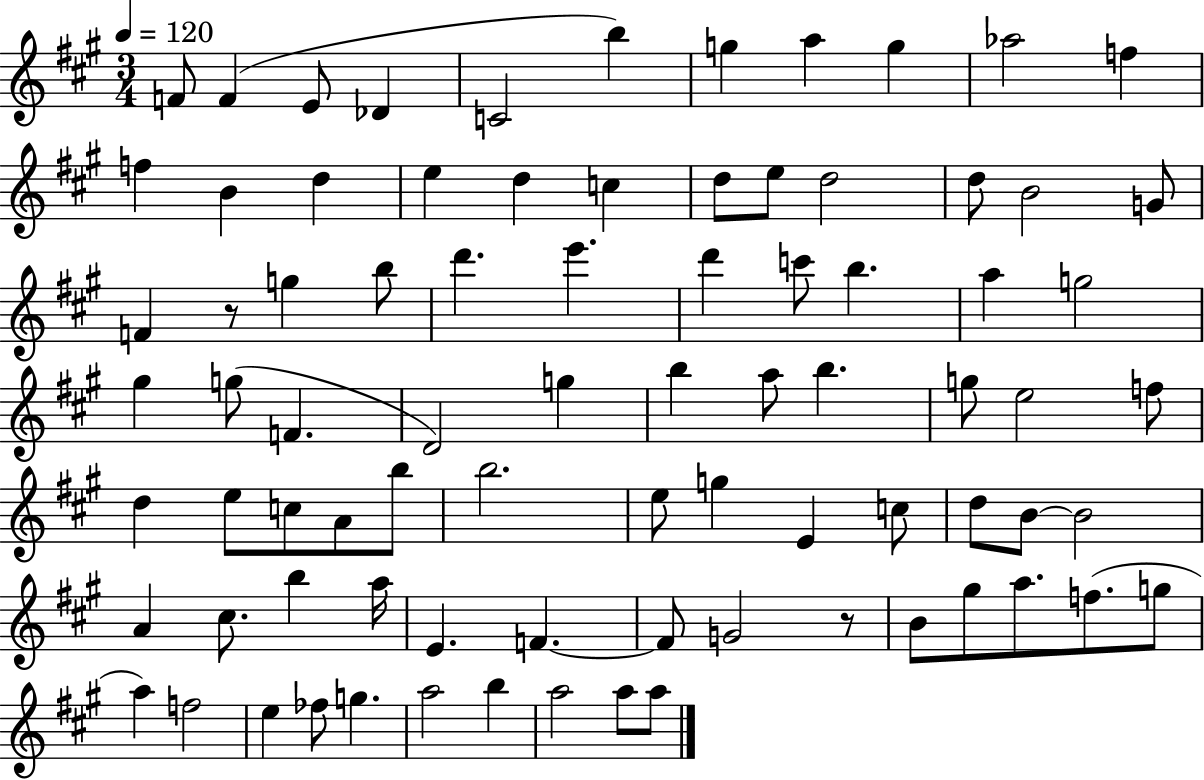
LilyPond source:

{
  \clef treble
  \numericTimeSignature
  \time 3/4
  \key a \major
  \tempo 4 = 120
  f'8 f'4( e'8 des'4 | c'2 b''4) | g''4 a''4 g''4 | aes''2 f''4 | \break f''4 b'4 d''4 | e''4 d''4 c''4 | d''8 e''8 d''2 | d''8 b'2 g'8 | \break f'4 r8 g''4 b''8 | d'''4. e'''4. | d'''4 c'''8 b''4. | a''4 g''2 | \break gis''4 g''8( f'4. | d'2) g''4 | b''4 a''8 b''4. | g''8 e''2 f''8 | \break d''4 e''8 c''8 a'8 b''8 | b''2. | e''8 g''4 e'4 c''8 | d''8 b'8~ b'2 | \break a'4 cis''8. b''4 a''16 | e'4. f'4.~ | f'8 g'2 r8 | b'8 gis''8 a''8. f''8.( g''8 | \break a''4) f''2 | e''4 fes''8 g''4. | a''2 b''4 | a''2 a''8 a''8 | \break \bar "|."
}